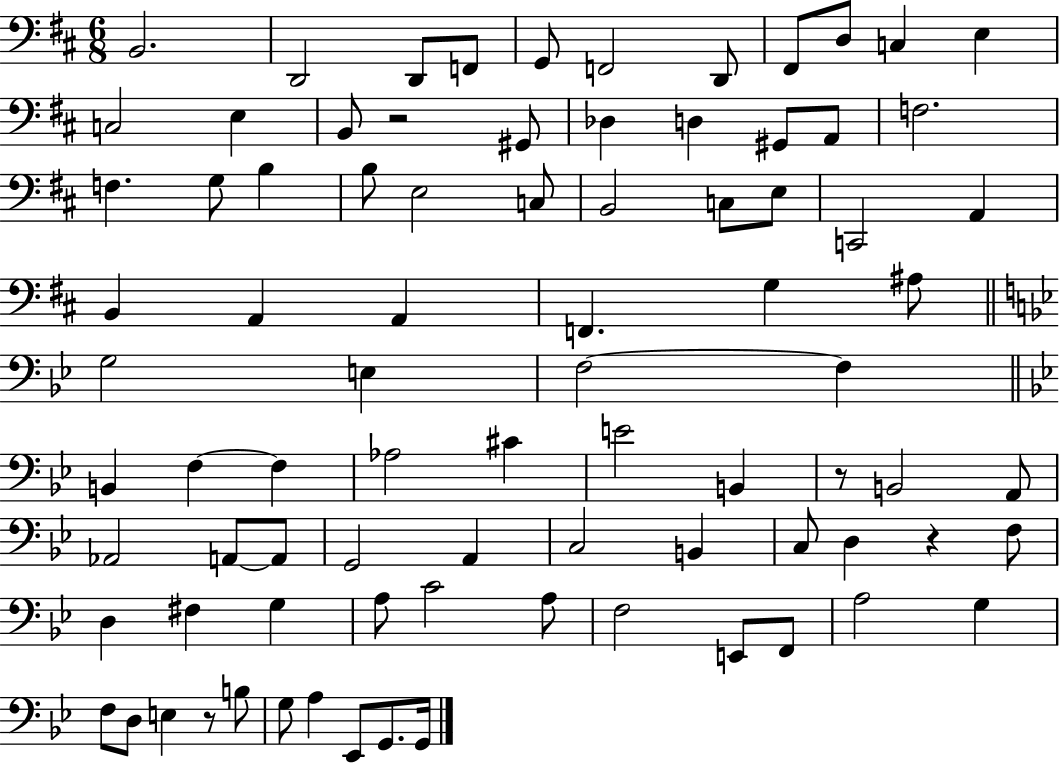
{
  \clef bass
  \numericTimeSignature
  \time 6/8
  \key d \major
  b,2. | d,2 d,8 f,8 | g,8 f,2 d,8 | fis,8 d8 c4 e4 | \break c2 e4 | b,8 r2 gis,8 | des4 d4 gis,8 a,8 | f2. | \break f4. g8 b4 | b8 e2 c8 | b,2 c8 e8 | c,2 a,4 | \break b,4 a,4 a,4 | f,4. g4 ais8 | \bar "||" \break \key g \minor g2 e4 | f2~ f4 | \bar "||" \break \key g \minor b,4 f4~ f4 | aes2 cis'4 | e'2 b,4 | r8 b,2 a,8 | \break aes,2 a,8~ a,8 | g,2 a,4 | c2 b,4 | c8 d4 r4 f8 | \break d4 fis4 g4 | a8 c'2 a8 | f2 e,8 f,8 | a2 g4 | \break f8 d8 e4 r8 b8 | g8 a4 ees,8 g,8. g,16 | \bar "|."
}